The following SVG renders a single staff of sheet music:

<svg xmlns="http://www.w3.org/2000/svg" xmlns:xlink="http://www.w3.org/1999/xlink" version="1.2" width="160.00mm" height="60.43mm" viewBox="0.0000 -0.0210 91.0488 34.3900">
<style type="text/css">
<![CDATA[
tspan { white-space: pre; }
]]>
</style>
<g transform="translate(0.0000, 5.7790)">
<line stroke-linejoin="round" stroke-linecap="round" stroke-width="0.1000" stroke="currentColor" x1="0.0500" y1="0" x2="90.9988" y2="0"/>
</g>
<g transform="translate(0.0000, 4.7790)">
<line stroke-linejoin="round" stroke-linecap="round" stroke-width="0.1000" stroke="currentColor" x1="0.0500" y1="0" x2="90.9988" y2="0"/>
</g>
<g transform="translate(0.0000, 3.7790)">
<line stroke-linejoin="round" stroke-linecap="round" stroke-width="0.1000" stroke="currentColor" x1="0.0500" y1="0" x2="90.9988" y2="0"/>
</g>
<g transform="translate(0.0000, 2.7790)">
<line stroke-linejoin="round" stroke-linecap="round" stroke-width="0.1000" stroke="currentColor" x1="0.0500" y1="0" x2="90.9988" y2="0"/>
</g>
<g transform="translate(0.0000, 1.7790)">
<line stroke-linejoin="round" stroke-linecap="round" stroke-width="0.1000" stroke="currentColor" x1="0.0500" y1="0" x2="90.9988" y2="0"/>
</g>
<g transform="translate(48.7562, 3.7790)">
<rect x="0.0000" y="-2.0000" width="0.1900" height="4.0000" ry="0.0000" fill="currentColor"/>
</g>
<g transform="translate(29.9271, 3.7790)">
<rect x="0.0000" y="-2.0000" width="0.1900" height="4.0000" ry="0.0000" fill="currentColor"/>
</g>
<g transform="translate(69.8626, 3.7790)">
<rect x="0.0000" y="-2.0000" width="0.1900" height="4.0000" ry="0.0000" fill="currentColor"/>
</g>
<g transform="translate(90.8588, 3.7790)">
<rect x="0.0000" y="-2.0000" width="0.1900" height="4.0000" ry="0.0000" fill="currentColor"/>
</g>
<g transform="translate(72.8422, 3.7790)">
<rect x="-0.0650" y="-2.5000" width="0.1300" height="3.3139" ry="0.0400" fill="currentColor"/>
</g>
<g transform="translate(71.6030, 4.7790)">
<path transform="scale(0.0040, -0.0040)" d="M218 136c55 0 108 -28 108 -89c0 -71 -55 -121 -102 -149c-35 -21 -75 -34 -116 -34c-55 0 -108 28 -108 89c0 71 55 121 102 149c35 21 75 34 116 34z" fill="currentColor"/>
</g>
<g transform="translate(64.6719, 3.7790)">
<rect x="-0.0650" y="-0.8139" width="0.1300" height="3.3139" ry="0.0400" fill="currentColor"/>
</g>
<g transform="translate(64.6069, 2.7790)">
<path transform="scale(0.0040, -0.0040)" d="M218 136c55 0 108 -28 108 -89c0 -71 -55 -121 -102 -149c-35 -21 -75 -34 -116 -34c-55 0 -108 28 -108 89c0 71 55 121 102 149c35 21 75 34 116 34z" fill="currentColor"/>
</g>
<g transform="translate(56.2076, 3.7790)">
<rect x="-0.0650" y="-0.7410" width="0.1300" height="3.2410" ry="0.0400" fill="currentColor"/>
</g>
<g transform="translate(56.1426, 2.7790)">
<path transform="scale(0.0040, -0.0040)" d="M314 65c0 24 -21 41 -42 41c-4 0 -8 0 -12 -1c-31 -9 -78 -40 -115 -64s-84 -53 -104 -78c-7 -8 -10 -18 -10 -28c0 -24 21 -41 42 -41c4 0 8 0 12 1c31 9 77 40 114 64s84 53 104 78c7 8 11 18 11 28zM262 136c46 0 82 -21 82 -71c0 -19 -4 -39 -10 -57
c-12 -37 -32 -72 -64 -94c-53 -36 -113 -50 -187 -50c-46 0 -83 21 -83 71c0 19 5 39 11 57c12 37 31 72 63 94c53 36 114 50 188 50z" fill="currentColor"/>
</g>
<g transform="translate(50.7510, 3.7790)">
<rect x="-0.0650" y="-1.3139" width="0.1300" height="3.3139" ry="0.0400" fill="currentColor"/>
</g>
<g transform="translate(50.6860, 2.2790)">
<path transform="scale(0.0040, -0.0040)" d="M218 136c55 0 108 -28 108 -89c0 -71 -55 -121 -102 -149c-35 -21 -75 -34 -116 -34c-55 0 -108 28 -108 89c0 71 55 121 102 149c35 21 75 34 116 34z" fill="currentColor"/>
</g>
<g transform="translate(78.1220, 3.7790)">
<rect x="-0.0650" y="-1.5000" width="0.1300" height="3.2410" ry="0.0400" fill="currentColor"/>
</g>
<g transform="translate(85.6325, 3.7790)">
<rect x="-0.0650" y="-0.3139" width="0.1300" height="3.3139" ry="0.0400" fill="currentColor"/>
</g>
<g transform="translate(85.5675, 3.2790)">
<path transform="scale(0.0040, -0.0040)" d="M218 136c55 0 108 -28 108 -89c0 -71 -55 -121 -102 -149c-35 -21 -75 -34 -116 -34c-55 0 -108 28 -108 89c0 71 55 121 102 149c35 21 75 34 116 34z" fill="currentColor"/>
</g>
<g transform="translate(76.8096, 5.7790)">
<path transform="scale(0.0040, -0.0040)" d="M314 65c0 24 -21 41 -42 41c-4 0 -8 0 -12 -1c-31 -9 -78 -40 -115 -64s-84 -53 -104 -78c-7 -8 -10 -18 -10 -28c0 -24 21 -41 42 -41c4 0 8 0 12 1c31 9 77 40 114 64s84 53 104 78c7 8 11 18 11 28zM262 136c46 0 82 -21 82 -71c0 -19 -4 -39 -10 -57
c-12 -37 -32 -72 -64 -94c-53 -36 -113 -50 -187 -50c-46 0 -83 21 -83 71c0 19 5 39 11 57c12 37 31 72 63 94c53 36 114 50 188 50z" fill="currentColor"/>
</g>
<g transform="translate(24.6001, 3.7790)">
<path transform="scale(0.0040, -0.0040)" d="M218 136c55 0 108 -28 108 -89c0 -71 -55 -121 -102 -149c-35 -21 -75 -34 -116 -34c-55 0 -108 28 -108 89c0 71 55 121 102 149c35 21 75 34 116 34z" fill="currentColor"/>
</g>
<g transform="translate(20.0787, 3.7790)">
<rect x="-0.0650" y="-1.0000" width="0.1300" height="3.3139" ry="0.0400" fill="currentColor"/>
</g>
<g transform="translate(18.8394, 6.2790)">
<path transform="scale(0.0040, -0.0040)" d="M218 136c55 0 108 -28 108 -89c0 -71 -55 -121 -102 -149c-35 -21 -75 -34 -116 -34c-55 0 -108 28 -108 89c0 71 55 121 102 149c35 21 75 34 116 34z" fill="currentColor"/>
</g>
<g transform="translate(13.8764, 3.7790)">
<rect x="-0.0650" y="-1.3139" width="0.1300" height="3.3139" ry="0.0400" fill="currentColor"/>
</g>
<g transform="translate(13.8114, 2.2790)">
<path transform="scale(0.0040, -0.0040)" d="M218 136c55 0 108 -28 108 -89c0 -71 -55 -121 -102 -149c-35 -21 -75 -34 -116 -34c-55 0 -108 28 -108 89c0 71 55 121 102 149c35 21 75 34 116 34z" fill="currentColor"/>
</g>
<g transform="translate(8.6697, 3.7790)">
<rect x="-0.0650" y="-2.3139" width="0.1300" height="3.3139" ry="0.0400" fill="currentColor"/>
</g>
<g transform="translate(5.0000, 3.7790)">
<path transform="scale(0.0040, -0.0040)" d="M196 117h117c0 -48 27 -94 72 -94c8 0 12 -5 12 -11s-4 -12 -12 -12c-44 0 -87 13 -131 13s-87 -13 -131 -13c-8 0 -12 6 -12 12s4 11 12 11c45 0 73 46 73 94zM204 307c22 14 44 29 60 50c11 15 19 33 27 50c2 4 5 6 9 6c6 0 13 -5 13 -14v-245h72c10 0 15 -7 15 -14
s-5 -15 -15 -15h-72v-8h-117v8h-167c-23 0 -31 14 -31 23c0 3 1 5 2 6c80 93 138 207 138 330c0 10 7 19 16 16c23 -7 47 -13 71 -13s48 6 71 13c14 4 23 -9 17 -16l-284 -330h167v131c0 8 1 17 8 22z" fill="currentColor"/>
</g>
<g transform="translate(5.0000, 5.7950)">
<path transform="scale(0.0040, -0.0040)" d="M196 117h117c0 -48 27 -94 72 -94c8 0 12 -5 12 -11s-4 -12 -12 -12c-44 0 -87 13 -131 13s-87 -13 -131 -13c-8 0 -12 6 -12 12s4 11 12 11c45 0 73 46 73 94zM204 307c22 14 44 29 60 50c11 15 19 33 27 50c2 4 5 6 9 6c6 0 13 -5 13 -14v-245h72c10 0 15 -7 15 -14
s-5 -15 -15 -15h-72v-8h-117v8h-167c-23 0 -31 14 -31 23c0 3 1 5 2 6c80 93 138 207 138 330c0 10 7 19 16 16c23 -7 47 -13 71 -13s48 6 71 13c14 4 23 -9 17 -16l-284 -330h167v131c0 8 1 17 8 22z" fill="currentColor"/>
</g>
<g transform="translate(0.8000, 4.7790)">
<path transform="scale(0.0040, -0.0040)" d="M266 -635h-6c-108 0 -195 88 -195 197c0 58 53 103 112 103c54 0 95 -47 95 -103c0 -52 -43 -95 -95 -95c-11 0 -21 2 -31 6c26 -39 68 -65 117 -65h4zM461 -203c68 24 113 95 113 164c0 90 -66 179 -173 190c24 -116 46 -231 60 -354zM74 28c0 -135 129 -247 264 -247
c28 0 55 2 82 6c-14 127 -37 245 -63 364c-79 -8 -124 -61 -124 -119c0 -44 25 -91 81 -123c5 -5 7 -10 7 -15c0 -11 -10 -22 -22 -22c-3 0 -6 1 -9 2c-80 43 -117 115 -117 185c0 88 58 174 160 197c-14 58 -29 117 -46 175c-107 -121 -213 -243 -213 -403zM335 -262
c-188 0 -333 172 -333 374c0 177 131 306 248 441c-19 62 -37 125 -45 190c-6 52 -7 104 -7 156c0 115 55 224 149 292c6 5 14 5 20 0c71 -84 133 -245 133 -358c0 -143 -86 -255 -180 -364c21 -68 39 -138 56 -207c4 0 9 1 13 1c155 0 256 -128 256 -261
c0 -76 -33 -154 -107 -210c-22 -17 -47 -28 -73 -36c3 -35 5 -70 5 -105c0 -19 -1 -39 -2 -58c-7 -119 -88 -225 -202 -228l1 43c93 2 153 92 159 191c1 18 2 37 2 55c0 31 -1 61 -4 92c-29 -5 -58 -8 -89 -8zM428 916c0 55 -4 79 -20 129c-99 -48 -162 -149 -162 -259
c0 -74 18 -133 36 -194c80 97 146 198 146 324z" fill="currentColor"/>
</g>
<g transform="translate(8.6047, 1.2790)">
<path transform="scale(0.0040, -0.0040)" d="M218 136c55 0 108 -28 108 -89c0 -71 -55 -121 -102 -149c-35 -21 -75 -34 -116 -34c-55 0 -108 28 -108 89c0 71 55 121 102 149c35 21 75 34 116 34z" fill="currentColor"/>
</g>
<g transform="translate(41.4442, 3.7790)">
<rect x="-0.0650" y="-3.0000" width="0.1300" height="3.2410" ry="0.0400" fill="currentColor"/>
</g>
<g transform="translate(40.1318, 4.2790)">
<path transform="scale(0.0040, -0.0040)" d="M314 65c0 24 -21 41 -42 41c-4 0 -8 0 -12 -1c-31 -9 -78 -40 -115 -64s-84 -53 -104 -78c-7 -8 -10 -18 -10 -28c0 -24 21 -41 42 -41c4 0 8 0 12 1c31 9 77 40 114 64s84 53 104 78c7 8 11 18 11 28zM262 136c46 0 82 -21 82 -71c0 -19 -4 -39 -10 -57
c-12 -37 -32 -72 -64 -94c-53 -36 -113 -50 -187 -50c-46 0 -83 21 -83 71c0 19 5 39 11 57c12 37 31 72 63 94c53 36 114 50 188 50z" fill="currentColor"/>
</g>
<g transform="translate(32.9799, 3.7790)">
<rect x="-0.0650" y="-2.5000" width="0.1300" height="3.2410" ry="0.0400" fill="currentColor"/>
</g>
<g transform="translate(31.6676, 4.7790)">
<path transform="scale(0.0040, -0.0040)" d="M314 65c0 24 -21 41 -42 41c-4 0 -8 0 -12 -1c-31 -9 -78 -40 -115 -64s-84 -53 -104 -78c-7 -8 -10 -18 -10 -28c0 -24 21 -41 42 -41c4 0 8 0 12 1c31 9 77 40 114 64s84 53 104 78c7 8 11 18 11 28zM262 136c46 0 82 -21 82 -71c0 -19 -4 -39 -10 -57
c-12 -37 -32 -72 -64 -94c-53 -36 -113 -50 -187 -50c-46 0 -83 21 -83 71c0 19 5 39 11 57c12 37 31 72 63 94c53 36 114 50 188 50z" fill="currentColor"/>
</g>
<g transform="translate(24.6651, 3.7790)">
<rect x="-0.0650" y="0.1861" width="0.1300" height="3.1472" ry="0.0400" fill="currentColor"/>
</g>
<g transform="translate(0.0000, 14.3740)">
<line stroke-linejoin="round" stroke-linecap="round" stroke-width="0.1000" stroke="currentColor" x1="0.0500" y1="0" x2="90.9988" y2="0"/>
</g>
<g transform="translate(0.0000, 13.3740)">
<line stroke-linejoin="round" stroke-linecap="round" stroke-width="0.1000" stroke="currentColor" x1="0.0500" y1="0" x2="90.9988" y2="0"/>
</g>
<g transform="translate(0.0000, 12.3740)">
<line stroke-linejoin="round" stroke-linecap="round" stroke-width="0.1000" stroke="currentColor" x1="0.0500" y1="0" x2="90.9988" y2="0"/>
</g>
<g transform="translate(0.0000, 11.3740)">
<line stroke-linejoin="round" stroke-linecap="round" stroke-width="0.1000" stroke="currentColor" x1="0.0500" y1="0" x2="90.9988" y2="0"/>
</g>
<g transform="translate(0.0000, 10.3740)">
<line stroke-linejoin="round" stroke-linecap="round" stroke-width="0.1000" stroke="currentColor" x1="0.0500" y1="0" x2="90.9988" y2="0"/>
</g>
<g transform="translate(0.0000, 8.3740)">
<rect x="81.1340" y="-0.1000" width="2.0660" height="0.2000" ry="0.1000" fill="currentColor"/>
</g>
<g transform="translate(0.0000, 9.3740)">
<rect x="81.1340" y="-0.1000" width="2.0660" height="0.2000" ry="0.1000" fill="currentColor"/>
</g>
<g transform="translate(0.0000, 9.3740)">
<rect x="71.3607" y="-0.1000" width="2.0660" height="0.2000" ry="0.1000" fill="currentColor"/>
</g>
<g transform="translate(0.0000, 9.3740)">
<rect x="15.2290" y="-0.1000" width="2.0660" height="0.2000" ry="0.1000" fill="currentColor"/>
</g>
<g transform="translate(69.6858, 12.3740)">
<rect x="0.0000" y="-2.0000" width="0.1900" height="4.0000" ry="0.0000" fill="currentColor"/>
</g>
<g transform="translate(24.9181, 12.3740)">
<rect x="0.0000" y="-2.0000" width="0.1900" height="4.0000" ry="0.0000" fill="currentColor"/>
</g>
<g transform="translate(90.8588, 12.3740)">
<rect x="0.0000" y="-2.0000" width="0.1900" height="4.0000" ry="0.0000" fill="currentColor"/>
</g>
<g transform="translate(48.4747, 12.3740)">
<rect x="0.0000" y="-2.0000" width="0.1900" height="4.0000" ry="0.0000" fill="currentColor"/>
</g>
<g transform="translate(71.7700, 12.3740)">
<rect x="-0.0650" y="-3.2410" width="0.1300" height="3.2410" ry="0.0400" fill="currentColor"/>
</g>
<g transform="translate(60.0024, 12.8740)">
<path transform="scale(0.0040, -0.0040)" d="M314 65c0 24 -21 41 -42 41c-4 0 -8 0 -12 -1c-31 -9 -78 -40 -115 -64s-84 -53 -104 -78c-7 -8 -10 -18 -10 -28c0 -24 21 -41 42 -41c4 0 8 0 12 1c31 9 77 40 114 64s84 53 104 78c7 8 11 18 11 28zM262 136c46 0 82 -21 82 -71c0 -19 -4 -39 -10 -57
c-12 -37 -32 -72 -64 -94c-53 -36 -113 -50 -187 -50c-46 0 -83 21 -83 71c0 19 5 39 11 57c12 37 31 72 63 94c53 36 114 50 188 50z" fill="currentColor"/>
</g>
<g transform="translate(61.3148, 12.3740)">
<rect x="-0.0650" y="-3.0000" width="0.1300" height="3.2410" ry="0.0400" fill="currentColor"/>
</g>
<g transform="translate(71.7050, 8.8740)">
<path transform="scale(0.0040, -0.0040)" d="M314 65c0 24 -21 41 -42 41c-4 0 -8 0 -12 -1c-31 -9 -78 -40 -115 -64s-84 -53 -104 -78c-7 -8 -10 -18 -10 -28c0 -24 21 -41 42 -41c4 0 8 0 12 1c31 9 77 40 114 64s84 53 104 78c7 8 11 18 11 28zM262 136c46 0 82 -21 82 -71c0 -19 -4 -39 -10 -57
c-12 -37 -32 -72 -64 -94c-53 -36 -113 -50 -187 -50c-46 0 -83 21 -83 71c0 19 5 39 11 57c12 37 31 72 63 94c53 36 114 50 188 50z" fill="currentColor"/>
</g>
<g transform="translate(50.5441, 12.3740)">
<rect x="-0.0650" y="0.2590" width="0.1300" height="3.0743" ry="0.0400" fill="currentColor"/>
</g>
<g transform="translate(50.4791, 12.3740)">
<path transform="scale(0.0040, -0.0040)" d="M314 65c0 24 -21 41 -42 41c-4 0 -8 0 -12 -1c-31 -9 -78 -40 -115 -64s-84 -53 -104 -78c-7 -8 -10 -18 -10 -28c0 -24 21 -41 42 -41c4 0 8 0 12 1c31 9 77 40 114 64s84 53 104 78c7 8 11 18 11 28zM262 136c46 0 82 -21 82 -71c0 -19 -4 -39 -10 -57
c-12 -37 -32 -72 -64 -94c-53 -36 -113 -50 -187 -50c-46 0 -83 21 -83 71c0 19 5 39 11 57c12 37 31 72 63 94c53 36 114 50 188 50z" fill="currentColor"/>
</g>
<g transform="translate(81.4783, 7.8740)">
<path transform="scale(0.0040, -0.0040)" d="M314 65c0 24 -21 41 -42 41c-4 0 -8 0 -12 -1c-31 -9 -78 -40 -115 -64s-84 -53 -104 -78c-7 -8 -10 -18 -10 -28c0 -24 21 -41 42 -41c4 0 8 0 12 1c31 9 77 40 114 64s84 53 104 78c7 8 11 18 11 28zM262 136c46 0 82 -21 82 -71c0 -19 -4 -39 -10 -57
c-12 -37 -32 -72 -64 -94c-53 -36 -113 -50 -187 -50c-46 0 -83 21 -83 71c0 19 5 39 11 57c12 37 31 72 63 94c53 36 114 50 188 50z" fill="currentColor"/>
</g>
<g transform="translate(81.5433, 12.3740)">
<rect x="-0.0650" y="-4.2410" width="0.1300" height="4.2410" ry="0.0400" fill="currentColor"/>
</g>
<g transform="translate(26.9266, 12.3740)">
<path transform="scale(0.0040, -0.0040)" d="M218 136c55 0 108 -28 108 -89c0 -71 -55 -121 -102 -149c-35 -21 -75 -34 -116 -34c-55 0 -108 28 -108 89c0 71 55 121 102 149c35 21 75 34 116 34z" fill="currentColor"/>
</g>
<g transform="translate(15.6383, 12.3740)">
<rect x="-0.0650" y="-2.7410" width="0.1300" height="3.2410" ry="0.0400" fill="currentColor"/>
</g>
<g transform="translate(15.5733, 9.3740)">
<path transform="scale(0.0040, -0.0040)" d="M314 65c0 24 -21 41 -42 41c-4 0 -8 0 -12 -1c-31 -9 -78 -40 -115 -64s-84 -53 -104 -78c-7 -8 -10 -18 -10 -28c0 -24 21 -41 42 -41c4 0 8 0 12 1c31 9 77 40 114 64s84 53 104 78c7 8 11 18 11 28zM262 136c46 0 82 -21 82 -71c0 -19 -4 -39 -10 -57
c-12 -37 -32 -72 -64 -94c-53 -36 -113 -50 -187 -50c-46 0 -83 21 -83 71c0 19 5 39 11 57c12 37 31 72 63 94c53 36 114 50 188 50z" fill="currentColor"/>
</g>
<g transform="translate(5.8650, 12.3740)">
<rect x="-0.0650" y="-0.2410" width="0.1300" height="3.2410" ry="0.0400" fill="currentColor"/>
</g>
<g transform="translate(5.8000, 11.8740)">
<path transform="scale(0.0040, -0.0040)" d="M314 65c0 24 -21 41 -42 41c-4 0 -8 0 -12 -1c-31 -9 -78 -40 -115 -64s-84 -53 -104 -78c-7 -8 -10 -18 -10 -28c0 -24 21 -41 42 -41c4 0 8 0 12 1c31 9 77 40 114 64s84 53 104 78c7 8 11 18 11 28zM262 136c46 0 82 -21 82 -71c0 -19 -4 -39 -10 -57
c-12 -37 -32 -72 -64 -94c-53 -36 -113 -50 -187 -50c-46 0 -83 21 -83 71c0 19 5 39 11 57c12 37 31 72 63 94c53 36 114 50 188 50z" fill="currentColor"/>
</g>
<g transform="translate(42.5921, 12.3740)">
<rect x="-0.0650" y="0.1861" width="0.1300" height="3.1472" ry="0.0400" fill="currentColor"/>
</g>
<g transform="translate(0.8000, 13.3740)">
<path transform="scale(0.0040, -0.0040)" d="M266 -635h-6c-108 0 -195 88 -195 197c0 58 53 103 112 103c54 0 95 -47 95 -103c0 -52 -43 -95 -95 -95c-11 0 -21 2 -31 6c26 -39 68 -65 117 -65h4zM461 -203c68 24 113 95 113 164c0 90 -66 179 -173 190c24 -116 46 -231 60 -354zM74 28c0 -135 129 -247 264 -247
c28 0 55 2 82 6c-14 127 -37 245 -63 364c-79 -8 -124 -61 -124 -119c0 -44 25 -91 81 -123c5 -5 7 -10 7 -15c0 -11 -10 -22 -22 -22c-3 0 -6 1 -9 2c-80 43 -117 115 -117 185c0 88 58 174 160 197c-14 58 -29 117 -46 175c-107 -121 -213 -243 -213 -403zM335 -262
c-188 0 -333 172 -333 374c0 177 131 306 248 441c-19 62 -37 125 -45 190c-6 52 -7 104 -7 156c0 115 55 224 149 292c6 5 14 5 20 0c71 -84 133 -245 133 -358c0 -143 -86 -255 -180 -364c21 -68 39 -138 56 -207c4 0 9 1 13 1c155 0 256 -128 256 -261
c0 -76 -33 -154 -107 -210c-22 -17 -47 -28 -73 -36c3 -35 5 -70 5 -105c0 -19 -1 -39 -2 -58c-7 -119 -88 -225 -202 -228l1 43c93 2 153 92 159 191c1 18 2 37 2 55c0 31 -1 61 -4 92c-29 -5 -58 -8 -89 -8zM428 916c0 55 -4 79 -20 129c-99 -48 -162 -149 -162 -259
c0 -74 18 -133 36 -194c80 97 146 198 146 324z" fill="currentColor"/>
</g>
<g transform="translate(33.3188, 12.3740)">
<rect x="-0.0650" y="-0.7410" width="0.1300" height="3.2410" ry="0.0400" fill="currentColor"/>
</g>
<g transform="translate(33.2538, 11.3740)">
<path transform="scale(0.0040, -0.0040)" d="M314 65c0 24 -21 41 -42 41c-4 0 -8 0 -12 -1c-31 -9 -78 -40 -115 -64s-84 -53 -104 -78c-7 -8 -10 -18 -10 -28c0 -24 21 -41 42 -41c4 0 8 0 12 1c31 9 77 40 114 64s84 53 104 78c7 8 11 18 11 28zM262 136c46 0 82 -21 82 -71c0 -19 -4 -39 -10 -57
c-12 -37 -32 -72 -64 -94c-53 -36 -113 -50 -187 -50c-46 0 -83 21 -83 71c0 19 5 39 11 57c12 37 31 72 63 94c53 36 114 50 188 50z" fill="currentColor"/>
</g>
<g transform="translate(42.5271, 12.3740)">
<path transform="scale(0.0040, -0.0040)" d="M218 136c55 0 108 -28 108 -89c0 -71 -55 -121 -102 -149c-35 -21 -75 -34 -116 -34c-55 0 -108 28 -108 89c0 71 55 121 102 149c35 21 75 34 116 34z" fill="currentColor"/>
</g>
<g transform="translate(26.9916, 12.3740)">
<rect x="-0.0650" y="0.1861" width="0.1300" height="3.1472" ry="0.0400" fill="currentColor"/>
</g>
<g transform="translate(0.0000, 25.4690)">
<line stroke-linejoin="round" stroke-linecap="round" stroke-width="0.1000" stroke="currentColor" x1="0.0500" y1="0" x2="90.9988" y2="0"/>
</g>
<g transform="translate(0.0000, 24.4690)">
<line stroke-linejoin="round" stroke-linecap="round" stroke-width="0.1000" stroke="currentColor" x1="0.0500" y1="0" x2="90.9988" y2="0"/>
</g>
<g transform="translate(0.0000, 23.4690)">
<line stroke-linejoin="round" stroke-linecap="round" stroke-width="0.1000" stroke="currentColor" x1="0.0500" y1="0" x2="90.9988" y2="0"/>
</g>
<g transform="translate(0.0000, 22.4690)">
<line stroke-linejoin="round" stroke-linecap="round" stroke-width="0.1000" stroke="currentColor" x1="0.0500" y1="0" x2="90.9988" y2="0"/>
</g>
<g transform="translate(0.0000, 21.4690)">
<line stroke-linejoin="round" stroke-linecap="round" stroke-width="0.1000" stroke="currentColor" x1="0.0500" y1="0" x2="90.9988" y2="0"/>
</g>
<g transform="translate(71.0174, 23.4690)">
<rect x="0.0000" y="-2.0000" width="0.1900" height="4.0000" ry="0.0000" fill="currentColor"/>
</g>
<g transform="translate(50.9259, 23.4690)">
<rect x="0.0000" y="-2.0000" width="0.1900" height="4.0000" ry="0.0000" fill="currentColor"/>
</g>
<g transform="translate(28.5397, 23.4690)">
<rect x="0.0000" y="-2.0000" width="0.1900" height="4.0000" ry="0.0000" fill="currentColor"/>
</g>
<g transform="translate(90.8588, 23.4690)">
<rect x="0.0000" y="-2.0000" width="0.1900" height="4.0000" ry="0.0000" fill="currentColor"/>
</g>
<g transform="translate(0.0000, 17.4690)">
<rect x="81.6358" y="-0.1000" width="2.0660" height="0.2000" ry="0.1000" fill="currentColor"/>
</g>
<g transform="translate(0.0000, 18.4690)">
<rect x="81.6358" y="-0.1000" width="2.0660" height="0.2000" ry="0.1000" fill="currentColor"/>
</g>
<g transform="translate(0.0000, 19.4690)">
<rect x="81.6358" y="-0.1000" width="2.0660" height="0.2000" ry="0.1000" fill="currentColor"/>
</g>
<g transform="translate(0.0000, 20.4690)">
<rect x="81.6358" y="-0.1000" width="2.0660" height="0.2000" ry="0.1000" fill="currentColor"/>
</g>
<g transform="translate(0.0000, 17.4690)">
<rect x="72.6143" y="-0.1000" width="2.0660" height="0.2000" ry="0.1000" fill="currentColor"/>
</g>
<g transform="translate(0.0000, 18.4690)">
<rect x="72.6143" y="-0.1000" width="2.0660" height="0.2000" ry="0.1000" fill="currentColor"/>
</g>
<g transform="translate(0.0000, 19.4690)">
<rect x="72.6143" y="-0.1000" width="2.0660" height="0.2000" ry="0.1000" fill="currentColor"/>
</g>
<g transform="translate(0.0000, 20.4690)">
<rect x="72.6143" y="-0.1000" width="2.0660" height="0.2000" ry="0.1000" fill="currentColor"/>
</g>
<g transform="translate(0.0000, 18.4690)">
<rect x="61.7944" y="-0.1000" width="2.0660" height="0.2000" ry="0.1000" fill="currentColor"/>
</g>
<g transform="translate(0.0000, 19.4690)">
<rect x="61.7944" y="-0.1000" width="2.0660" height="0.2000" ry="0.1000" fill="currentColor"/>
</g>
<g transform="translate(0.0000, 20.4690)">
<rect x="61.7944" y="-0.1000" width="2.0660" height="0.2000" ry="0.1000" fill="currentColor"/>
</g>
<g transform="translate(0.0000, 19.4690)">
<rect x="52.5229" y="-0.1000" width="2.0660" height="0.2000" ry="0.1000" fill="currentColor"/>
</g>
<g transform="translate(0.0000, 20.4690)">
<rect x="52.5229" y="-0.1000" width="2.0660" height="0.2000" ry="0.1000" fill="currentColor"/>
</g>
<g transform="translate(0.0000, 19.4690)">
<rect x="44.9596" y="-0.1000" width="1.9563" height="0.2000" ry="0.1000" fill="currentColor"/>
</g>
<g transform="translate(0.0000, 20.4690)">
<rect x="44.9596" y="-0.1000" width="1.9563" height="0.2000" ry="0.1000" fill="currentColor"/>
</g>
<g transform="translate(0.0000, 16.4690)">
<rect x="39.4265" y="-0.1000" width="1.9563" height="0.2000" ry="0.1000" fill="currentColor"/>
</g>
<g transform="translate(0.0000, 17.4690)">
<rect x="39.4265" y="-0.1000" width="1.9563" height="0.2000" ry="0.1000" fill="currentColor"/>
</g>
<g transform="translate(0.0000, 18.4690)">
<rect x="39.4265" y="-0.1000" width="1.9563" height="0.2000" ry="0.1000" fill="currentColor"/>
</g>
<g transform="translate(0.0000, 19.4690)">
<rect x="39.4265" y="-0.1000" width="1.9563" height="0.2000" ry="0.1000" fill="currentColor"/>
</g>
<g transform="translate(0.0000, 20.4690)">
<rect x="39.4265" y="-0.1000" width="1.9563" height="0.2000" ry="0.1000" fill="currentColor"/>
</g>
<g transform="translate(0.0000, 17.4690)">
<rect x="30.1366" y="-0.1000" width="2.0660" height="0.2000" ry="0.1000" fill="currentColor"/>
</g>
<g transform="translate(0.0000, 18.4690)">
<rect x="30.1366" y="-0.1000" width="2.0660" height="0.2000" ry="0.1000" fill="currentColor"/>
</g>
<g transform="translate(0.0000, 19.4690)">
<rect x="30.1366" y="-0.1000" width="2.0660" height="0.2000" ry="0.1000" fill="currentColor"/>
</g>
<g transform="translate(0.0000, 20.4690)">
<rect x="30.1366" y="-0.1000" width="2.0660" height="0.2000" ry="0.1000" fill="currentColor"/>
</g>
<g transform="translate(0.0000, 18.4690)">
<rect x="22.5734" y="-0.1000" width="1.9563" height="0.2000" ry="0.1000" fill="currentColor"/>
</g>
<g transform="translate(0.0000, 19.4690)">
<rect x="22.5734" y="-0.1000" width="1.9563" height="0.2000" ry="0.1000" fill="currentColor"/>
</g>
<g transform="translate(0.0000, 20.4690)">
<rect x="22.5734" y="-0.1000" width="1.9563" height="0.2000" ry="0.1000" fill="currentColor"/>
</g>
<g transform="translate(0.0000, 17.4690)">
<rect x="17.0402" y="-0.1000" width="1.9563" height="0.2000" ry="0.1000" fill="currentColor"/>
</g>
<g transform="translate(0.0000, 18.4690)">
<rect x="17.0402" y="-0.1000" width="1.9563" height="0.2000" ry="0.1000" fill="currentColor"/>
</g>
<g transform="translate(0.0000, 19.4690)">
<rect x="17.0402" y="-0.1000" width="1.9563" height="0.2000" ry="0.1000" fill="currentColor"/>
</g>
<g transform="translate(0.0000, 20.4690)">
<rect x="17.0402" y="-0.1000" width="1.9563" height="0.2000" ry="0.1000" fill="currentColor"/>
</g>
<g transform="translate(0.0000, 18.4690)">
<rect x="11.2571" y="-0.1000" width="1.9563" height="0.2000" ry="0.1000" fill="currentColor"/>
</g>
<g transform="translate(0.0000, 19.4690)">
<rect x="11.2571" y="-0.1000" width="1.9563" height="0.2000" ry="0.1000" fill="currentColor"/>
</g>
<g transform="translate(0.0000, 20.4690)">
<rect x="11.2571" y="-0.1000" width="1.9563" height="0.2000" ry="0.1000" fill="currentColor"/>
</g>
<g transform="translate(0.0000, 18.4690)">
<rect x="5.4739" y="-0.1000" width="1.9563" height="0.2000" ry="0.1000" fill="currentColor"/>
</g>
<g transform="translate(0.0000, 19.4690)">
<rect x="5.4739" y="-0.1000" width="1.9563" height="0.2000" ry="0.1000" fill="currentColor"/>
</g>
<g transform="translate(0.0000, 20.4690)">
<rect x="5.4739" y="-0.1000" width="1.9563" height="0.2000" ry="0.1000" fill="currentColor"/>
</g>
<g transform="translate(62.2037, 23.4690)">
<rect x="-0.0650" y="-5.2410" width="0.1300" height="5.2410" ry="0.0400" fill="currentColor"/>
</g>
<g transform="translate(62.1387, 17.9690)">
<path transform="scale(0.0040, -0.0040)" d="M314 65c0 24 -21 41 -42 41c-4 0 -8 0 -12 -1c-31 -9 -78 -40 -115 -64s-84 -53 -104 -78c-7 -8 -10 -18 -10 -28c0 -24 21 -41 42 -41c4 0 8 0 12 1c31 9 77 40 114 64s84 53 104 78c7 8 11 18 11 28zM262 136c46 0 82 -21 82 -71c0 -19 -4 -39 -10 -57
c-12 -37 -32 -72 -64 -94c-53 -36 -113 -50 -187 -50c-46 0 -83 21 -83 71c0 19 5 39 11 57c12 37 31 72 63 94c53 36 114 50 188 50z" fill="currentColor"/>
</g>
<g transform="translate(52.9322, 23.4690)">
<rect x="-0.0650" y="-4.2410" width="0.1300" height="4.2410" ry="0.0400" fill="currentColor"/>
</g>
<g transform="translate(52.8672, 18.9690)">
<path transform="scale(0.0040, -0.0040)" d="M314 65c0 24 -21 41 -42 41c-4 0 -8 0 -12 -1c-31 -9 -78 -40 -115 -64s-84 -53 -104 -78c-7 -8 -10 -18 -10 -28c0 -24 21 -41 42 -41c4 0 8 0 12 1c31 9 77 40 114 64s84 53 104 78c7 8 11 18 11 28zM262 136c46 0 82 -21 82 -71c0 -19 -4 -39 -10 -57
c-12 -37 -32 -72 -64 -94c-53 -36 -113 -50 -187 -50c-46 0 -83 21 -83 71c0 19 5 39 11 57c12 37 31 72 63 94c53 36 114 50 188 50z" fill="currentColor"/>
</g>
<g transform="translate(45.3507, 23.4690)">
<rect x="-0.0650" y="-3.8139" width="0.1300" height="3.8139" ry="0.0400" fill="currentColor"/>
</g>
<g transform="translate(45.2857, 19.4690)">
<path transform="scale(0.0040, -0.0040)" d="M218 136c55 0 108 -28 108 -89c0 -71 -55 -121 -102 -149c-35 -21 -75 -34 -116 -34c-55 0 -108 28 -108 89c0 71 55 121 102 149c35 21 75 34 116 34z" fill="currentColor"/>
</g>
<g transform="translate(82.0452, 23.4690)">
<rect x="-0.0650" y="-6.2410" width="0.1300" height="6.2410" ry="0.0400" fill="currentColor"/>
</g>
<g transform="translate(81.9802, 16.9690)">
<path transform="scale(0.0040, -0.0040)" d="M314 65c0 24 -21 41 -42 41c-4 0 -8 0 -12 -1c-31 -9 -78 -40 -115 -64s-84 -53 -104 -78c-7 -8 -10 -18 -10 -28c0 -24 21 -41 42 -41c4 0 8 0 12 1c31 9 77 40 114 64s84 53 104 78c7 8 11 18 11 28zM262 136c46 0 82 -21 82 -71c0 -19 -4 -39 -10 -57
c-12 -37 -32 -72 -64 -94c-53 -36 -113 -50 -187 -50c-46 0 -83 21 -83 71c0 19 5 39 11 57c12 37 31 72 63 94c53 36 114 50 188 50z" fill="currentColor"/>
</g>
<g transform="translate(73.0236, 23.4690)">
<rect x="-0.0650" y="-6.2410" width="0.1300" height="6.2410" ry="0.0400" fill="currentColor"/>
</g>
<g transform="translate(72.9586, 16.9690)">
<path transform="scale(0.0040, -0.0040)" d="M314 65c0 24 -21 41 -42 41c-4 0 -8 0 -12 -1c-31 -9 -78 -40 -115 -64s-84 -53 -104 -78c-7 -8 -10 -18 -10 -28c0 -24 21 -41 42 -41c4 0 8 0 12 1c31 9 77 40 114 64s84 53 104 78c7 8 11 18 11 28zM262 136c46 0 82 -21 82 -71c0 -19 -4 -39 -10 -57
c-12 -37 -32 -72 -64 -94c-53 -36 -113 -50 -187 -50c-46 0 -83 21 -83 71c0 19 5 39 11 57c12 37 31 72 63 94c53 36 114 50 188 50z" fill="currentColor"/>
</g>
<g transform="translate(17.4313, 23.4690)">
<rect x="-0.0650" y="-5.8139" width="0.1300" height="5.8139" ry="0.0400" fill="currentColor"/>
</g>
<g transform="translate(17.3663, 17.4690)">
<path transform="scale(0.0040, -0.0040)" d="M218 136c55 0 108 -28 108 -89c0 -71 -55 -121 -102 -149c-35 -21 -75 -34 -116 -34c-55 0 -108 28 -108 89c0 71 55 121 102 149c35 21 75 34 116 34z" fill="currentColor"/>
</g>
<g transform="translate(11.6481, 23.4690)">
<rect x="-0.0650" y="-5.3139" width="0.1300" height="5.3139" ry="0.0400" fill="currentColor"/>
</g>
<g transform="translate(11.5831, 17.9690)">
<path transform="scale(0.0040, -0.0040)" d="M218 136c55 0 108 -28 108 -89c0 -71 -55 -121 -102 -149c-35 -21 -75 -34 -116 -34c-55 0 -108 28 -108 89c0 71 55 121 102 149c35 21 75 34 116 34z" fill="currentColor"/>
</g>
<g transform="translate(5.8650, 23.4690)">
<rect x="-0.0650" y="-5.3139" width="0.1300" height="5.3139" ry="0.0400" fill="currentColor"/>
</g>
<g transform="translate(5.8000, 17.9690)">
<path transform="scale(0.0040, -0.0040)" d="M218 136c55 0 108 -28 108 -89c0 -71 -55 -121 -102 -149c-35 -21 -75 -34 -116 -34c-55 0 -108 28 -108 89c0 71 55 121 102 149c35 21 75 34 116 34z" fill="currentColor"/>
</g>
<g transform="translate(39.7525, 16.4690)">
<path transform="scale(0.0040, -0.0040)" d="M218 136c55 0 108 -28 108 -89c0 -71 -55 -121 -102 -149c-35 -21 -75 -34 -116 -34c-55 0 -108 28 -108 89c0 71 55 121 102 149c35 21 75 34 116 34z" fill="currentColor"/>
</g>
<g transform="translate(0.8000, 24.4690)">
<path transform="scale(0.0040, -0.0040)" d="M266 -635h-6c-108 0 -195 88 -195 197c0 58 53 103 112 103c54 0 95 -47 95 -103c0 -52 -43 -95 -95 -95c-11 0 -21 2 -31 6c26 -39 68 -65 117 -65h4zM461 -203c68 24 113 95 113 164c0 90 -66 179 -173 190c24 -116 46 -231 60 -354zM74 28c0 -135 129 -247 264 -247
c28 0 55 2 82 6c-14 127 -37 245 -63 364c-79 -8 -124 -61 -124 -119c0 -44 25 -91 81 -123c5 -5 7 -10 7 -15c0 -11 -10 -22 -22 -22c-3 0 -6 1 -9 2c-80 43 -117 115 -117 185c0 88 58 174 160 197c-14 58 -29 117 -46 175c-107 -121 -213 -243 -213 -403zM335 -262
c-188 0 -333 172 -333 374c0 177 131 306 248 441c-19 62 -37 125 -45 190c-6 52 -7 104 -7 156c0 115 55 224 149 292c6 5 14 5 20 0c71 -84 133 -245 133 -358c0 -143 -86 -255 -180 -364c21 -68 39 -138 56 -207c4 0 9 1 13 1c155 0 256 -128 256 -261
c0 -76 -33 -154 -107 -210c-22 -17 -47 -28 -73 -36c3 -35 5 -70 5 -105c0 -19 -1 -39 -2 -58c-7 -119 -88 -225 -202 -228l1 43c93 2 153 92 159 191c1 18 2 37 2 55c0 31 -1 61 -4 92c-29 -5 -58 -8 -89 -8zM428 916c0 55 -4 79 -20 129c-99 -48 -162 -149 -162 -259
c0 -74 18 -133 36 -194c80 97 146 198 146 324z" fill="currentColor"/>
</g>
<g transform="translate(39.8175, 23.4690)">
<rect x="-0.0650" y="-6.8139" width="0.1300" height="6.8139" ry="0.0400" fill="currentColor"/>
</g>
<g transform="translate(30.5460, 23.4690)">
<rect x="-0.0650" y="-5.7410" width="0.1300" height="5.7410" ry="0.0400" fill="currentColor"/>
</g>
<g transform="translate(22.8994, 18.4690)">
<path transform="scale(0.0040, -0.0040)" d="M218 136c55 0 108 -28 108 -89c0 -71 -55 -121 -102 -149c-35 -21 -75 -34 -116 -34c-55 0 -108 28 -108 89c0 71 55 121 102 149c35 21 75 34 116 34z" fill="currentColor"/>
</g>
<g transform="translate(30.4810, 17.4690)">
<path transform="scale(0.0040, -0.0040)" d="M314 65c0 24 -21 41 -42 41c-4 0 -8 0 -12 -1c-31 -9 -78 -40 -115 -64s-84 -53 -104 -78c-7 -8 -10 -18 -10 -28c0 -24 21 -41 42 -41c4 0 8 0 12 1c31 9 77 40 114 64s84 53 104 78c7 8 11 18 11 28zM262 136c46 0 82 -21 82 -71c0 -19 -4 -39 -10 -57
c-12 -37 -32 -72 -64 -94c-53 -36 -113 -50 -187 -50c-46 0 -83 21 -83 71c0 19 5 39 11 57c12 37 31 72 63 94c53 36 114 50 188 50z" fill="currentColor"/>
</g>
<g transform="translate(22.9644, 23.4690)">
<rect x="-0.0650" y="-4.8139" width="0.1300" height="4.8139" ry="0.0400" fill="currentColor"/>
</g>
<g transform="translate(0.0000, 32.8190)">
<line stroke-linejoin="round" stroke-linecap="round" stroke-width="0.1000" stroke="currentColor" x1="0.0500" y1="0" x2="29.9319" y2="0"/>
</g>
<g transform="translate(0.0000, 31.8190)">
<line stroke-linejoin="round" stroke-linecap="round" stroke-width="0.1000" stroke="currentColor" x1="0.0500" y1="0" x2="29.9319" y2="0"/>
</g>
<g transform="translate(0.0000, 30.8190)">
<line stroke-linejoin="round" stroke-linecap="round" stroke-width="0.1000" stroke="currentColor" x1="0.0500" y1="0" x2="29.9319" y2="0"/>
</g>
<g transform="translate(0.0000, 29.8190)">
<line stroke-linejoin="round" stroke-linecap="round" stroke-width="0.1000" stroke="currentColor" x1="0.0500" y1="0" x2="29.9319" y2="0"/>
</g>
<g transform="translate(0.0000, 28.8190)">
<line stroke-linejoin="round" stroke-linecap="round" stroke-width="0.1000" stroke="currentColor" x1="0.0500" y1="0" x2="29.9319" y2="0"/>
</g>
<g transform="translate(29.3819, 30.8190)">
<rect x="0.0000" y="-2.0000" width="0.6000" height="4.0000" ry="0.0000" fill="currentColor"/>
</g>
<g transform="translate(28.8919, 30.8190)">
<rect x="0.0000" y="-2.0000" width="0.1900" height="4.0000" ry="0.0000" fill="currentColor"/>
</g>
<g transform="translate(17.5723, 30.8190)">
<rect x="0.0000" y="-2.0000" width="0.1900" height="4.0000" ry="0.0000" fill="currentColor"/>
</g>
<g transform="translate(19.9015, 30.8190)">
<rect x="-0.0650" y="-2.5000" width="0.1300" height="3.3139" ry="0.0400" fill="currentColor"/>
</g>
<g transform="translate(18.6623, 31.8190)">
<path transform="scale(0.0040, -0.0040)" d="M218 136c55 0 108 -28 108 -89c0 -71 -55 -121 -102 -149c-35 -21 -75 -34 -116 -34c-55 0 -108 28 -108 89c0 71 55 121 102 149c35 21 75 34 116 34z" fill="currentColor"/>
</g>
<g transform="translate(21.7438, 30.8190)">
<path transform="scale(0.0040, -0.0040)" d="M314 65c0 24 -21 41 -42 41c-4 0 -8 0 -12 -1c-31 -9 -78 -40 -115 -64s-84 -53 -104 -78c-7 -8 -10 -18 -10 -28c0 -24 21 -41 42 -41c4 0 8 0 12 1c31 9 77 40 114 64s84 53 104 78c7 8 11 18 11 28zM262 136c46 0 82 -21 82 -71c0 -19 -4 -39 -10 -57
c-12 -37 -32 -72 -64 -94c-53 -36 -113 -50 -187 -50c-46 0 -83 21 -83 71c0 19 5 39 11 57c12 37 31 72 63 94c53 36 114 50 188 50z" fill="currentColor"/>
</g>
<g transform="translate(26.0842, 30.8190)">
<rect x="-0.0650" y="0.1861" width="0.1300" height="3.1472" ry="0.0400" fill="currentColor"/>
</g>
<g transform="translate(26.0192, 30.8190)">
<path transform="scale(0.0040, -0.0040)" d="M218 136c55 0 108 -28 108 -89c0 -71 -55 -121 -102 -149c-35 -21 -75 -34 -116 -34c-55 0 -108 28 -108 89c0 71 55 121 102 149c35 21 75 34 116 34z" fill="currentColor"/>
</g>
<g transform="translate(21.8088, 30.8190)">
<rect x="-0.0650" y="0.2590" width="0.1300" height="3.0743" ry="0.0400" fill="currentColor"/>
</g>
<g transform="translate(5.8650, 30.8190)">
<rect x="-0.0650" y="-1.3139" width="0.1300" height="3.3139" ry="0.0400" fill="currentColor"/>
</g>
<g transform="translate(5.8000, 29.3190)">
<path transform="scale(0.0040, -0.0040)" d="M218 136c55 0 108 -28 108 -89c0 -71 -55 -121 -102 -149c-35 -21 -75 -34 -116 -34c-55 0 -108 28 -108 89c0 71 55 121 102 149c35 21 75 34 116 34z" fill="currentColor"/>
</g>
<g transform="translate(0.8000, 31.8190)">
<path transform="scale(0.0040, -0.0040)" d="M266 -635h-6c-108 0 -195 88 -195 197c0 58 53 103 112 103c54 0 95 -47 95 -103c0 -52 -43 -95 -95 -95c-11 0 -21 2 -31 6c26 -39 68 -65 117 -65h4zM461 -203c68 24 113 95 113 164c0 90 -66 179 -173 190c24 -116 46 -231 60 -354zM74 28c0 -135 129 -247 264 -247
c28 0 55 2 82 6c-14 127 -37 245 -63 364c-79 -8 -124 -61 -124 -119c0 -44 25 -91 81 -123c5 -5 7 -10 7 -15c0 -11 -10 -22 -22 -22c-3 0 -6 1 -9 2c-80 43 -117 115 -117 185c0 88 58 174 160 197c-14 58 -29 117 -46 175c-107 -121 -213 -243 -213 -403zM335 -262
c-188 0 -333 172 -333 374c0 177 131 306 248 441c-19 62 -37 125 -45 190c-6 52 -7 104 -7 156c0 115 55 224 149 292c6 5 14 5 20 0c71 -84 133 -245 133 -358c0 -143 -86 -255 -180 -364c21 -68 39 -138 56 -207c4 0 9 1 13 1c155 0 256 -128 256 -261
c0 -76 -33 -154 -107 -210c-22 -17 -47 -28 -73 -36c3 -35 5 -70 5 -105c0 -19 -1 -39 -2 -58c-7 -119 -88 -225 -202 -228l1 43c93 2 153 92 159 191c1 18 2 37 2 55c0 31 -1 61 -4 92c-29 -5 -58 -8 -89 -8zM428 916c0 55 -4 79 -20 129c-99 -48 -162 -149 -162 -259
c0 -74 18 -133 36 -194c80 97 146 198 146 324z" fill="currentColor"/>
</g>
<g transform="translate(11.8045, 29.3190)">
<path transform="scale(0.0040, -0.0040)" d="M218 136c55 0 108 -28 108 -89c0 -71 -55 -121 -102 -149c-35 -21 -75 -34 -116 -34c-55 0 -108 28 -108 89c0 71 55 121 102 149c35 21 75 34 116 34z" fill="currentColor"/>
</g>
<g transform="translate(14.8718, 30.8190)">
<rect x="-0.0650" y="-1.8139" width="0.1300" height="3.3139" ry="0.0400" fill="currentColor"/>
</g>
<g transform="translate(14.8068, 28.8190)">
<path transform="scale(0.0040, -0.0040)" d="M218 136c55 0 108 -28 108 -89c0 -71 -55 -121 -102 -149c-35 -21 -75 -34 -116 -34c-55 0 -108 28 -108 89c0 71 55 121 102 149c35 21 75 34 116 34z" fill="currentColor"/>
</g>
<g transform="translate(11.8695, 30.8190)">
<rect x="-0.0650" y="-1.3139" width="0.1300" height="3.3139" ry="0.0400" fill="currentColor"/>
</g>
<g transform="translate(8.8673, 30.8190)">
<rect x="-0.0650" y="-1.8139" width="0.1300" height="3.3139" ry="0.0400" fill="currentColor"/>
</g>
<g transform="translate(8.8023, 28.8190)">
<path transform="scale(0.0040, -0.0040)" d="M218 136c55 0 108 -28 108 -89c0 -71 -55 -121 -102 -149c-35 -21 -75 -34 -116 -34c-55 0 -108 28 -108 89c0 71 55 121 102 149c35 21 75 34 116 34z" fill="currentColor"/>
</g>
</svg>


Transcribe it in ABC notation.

X:1
T:
M:4/4
L:1/8
K:C
g2 e2 D2 B2 | G4 A4 | e2 d4 d2 | G2 E4 c2 |
c4 a4 | B2 d4 B2 | B4 A4 | b4 d'4 |
f'2 f'2 g'2 e'2 | g'4 b'2 c'2 | d'4 f'4 | a'4 a'4 |
e2 f2 e2 f2 | G2 B4 B2 |]